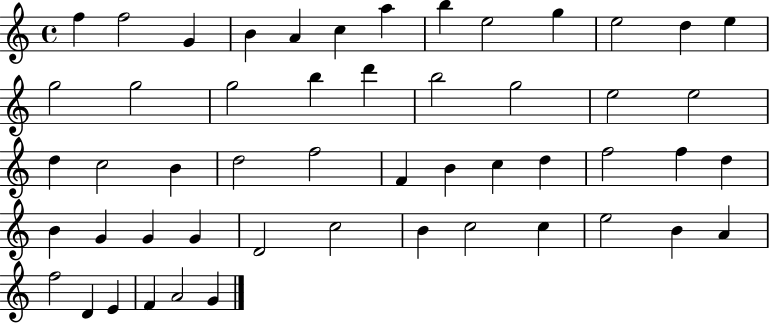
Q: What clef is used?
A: treble